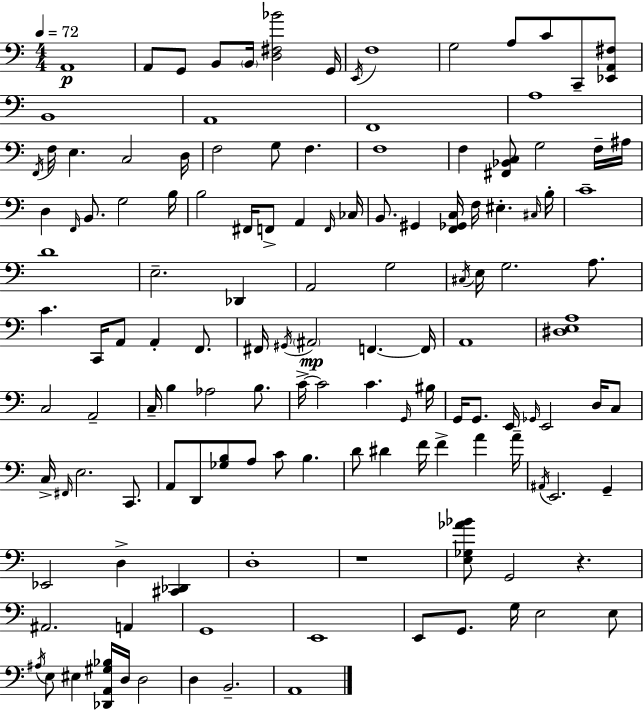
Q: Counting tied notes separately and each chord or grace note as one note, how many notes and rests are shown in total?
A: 135